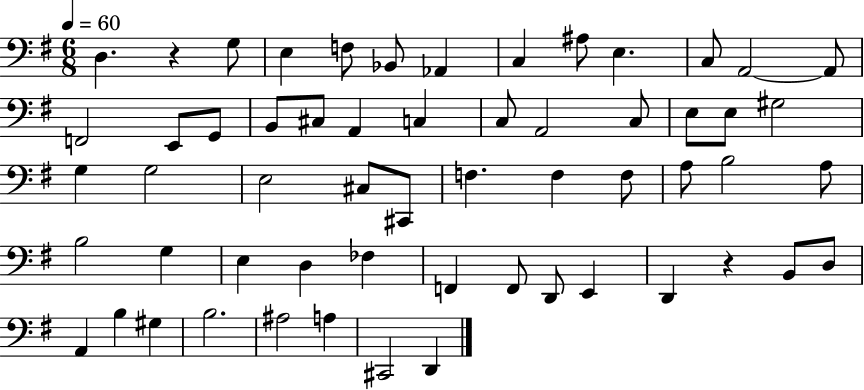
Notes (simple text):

D3/q. R/q G3/e E3/q F3/e Bb2/e Ab2/q C3/q A#3/e E3/q. C3/e A2/h A2/e F2/h E2/e G2/e B2/e C#3/e A2/q C3/q C3/e A2/h C3/e E3/e E3/e G#3/h G3/q G3/h E3/h C#3/e C#2/e F3/q. F3/q F3/e A3/e B3/h A3/e B3/h G3/q E3/q D3/q Fb3/q F2/q F2/e D2/e E2/q D2/q R/q B2/e D3/e A2/q B3/q G#3/q B3/h. A#3/h A3/q C#2/h D2/q